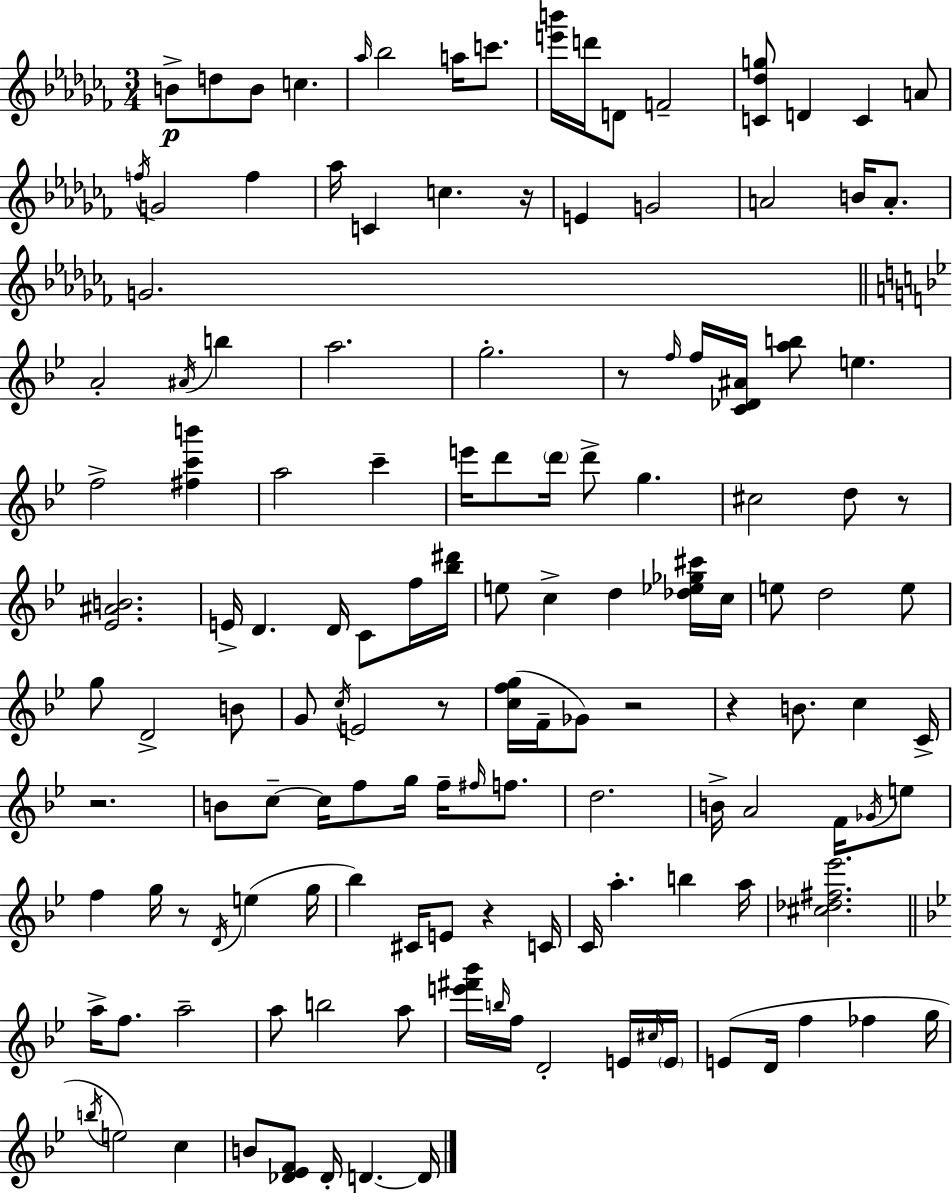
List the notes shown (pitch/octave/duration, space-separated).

B4/e D5/e B4/e C5/q. {Ab5/s} Bb5/h A5/s C6/e. [E6,B6]/s D6/s D4/e F4/h [C4,Db5,G5]/e D4/q C4/q A4/e {F5/s} G4/h F5/q Ab5/s C4/q C5/q. R/s E4/q G4/h A4/h B4/s A4/e. G4/h. A4/h {A#4/s} B5/q A5/h. G5/h. R/e {F5/s} F5/s [C4,Db4,A#4]/s [A5,B5]/e E5/q. F5/h [F#5,C6,B6]/q A5/h C6/q E6/s D6/e D6/s D6/e G5/q. C#5/h D5/e R/e [Eb4,A#4,B4]/h. E4/s D4/q. D4/s C4/e F5/s [Bb5,D#6]/s E5/e C5/q D5/q [Db5,Eb5,Gb5,C#6]/s C5/s E5/e D5/h E5/e G5/e D4/h B4/e G4/e {C5/s} E4/h R/e [C5,F5,G5]/s F4/s Gb4/e R/h R/q B4/e. C5/q C4/s R/h. B4/e C5/e C5/s F5/e G5/s F5/s {F#5/s} F5/e. D5/h. B4/s A4/h F4/s {Gb4/s} E5/e F5/q G5/s R/e {D4/s} E5/q G5/s Bb5/q C#4/s E4/e R/q C4/s C4/s A5/q. B5/q A5/s [C#5,Db5,F#5,Eb6]/h. A5/s F5/e. A5/h A5/e B5/h A5/e [E6,F#6,Bb6]/s {B5/s} F5/s D4/h E4/s {C#5/s} E4/s E4/e D4/s F5/q Fb5/q G5/s {B5/s} E5/h C5/q B4/e [Db4,Eb4,F4]/e Db4/s D4/q. D4/s